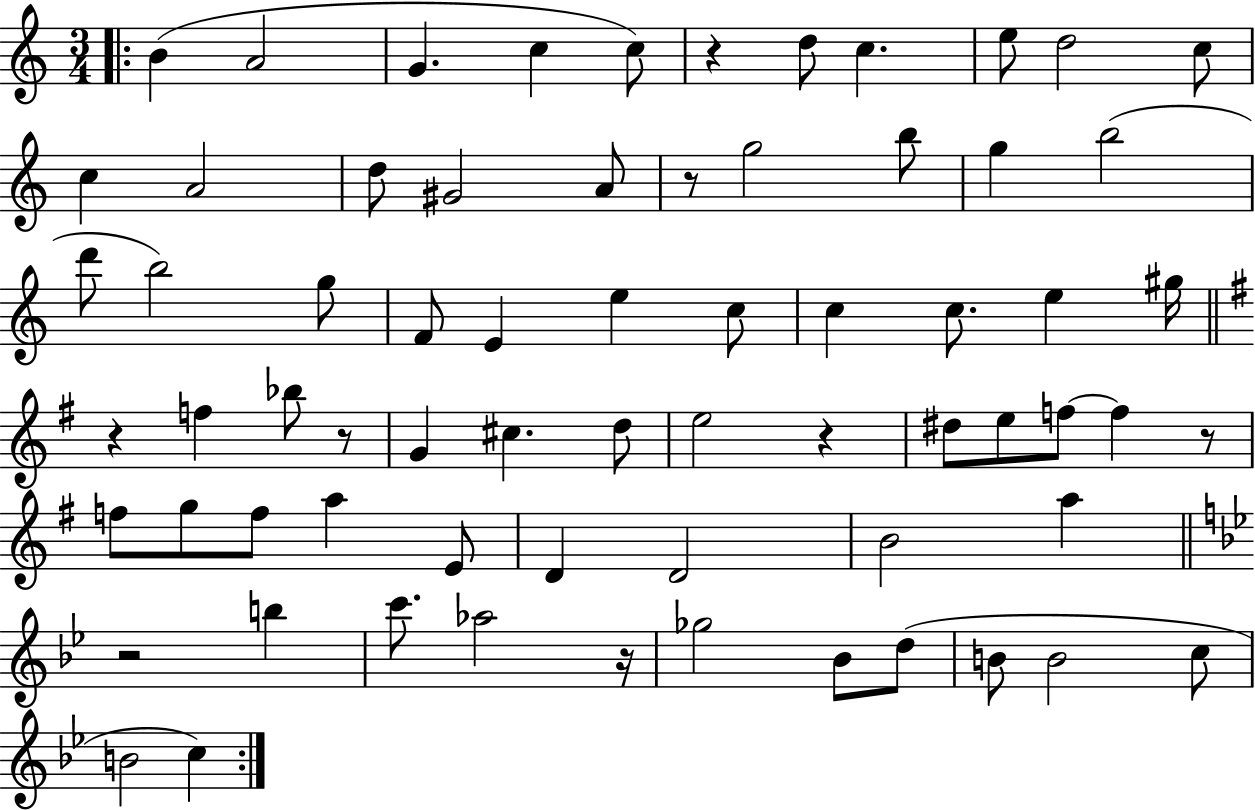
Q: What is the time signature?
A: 3/4